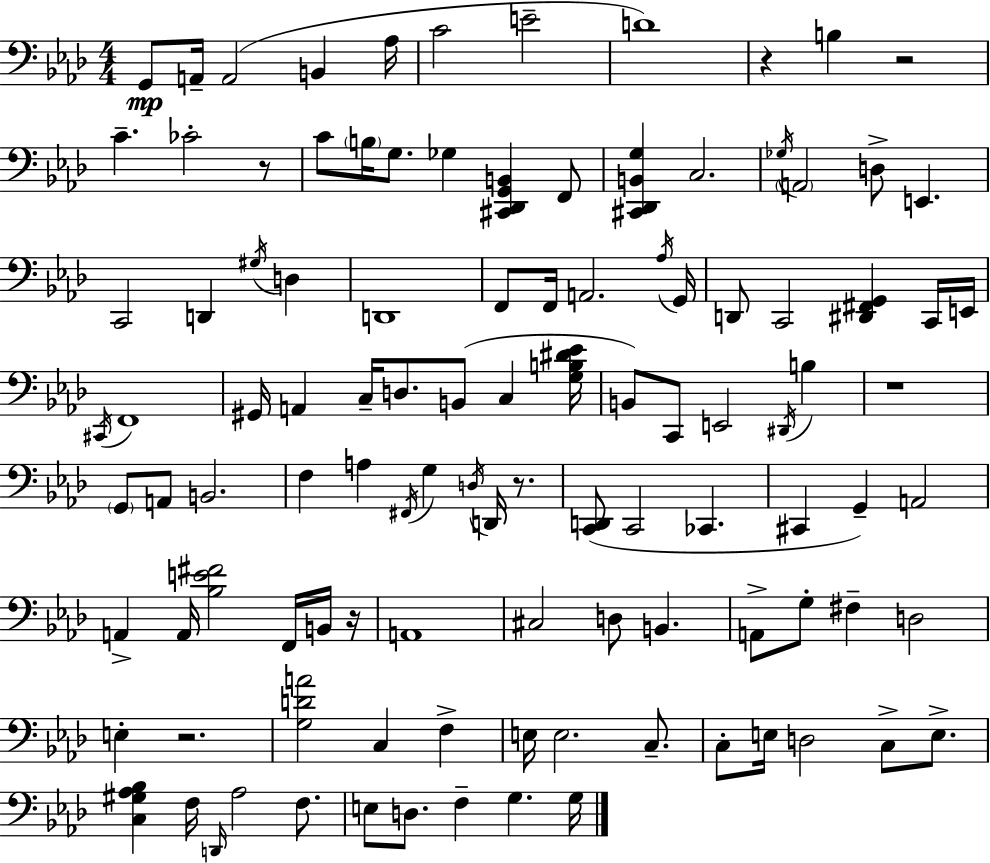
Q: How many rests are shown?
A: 7